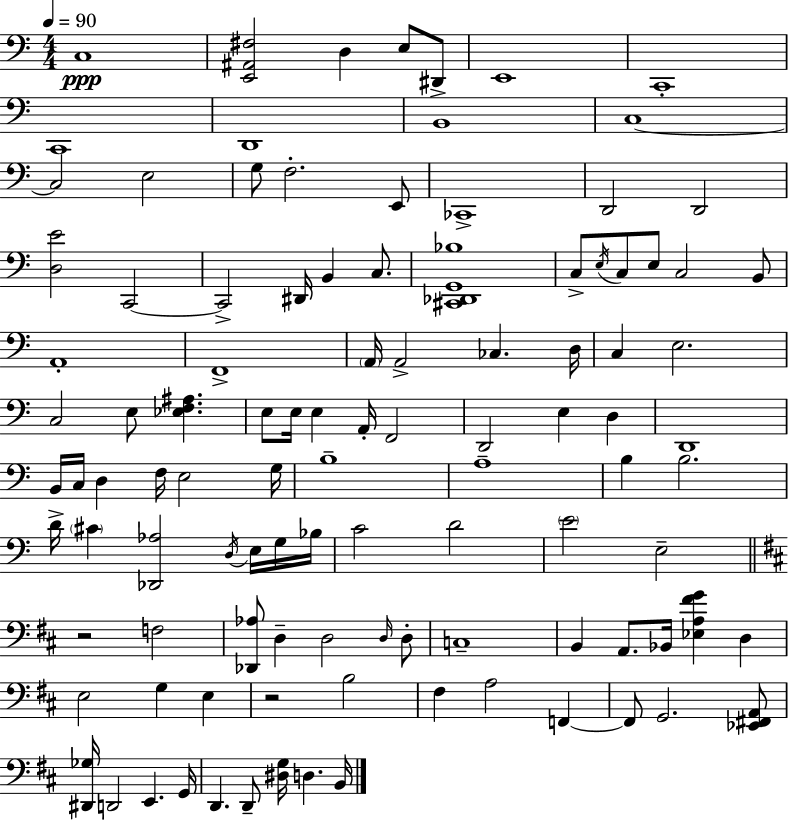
C3/w [E2,A#2,F#3]/h D3/q E3/e D#2/e E2/w C2/w C2/w D2/w B2/w C3/w C3/h E3/h G3/e F3/h. E2/e Cb2/w D2/h D2/h [D3,E4]/h C2/h C2/h D#2/s B2/q C3/e. [C#2,Db2,G2,Bb3]/w C3/e {E3/s} C3/e E3/e C3/h B2/e A2/w F2/w A2/s A2/h Cb3/q. D3/s C3/q E3/h. C3/h E3/e [Eb3,F3,A#3]/q. E3/e E3/s E3/q A2/s F2/h D2/h E3/q D3/q D2/w B2/s C3/s D3/q F3/s E3/h G3/s B3/w A3/w B3/q B3/h. D4/s C#4/q [Db2,Ab3]/h {D3/s} E3/s G3/s Bb3/s C4/h D4/h E4/h E3/h R/h F3/h [Db2,Ab3]/e D3/q D3/h {D3/s} D3/e C3/w B2/q A2/e. Bb2/s [Eb3,A3,F#4,G4]/q D3/q E3/h G3/q E3/q R/h B3/h F#3/q A3/h F2/q F2/e G2/h. [Eb2,F#2,A2]/e [D#2,Gb3]/s D2/h E2/q. G2/s D2/q. D2/e [D#3,G3]/s D3/q. B2/s